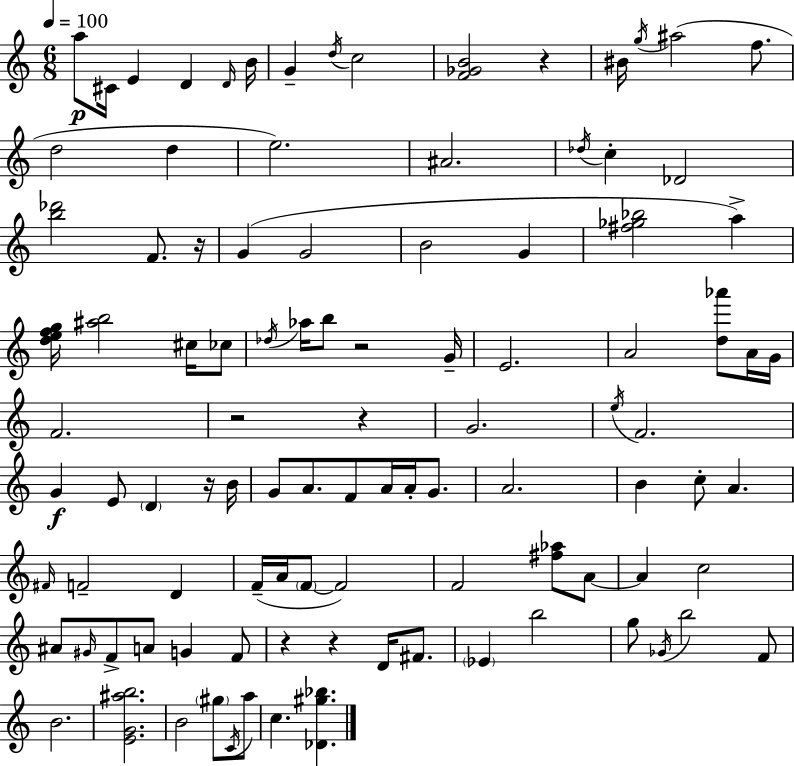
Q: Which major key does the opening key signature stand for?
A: C major